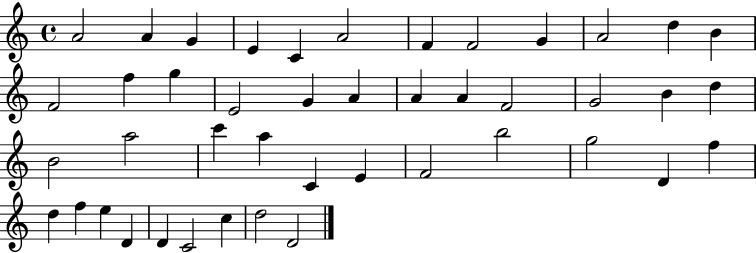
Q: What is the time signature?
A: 4/4